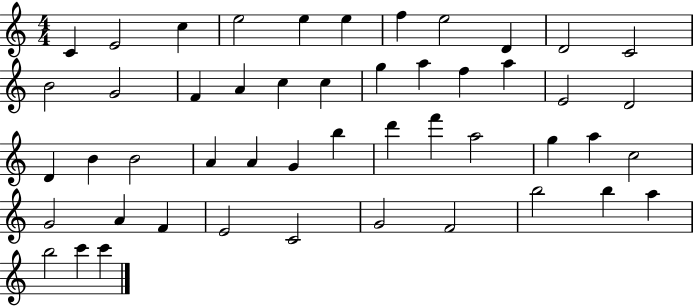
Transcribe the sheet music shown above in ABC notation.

X:1
T:
M:4/4
L:1/8
K:C
C2 E4 c2 | e4 e2 e2 | f2 e4 D2 | D4 C4 |
B4 G4 | F2 A2 c2 c2 | g2 a2 f2 a2 | E4 D4 |
D2 B2 B4 | A2 A2 G2 b2 | d'2 f'2 a4 | g2 a2 c4 |
G4 A2 F2 | E4 C4 | G4 F4 | b4 b2 a2 |
b4 c'2 c'2 |]